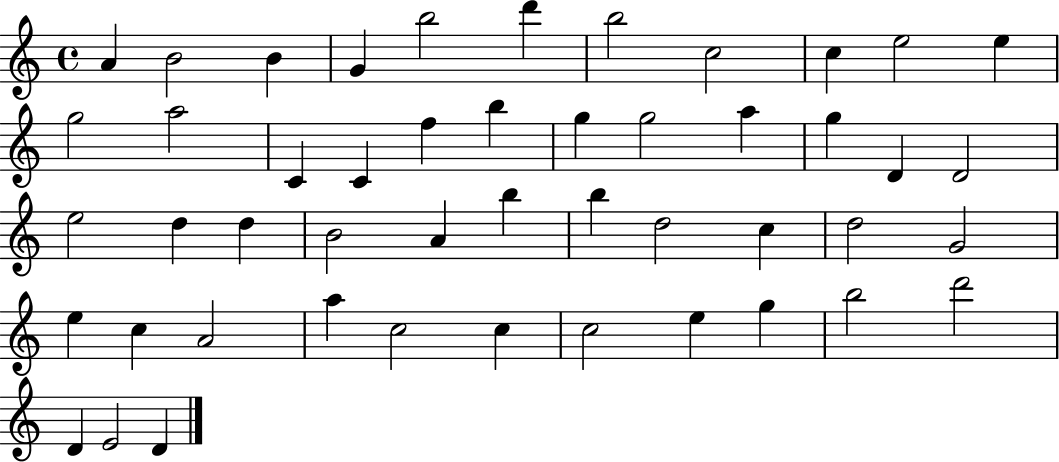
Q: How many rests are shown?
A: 0